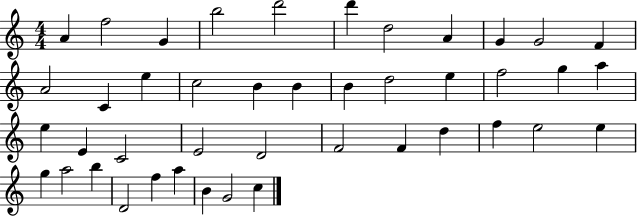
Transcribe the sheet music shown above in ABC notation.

X:1
T:
M:4/4
L:1/8
K:C
A2 f4 G2 | b4 d'4 | d'2 d4 A2 | G2 G4 F2 |
A4 C2 e2 | c4 B2 B2 | B2 d4 e2 | f4 g2 a2 |
e2 E2 C4 | E4 D4 | F4 F2 d2 | f2 e4 e2 |
g2 a4 b2 | D4 f2 a2 | B2 G4 c2 |]